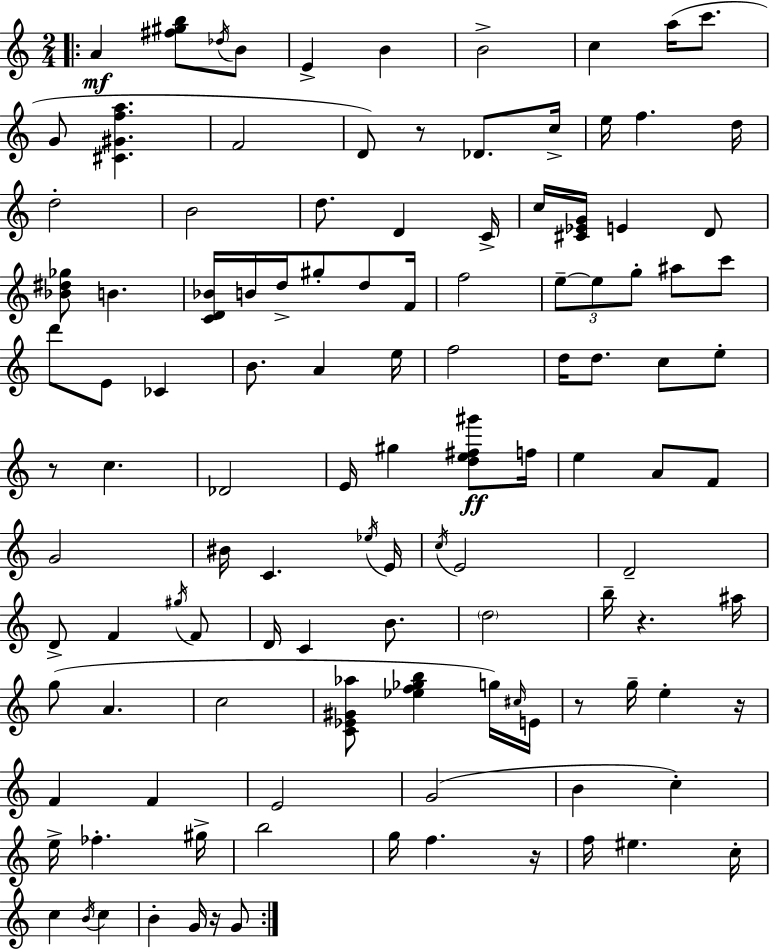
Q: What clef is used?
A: treble